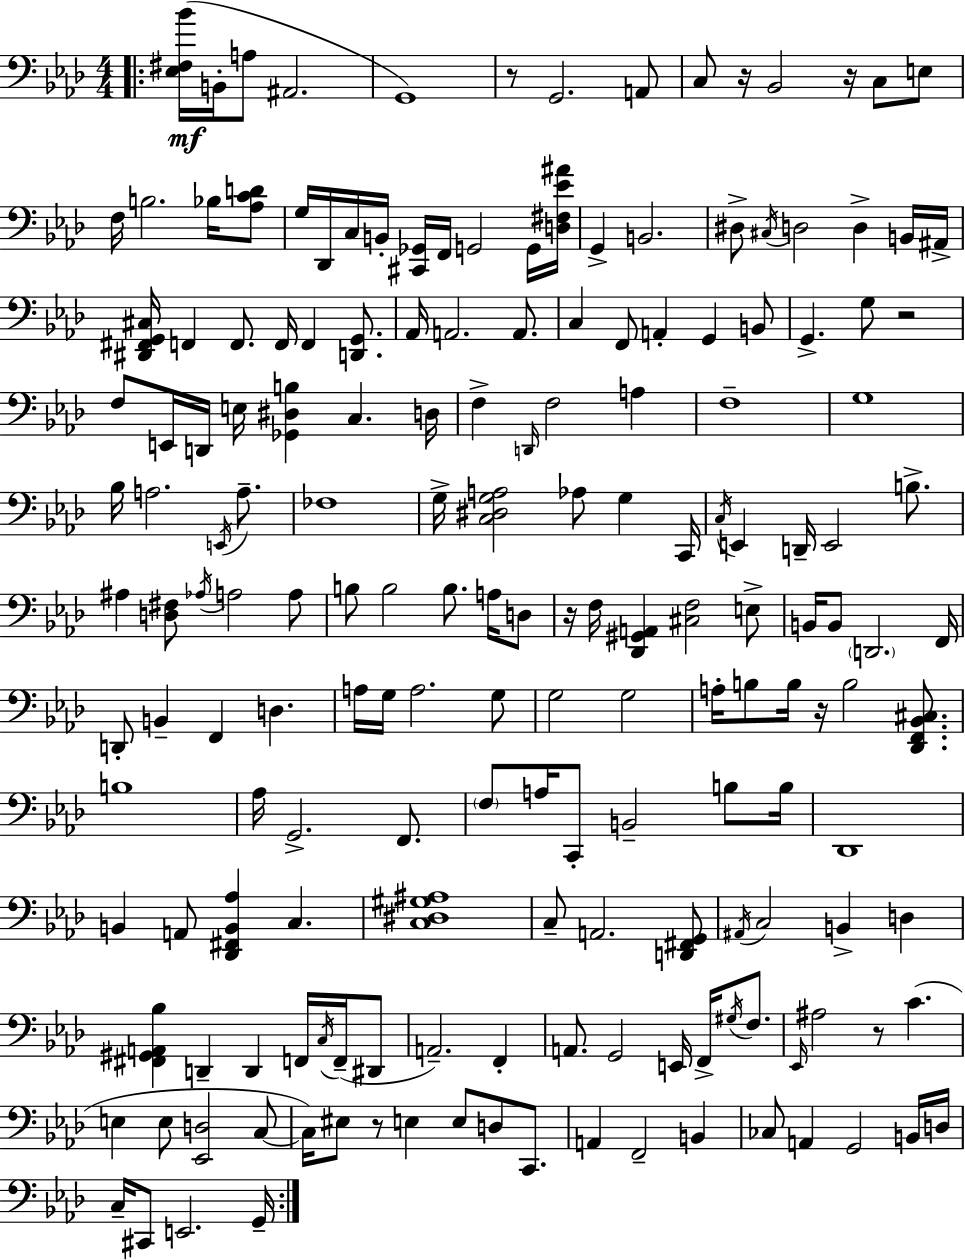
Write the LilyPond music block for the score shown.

{
  \clef bass
  \numericTimeSignature
  \time 4/4
  \key aes \major
  \repeat volta 2 { \bar ".|:" <ees fis bes'>16(\mf b,16-. a8 ais,2. | g,1) | r8 g,2. a,8 | c8 r16 bes,2 r16 c8 e8 | \break f16 b2. bes16 <aes c' d'>8 | g16 des,16 c16 b,16-. <cis, ges,>16 f,16 g,2 g,16 <d fis ees' ais'>16 | g,4-> b,2. | dis8-> \acciaccatura { cis16 } d2 d4-> b,16 ais,16-> | \break <dis, fis, g, cis>16 f,4 f,8. f,16 f,4 <d, g,>8. | aes,16 a,2. a,8. | c4 f,8 a,4-. g,4 b,8 | g,4.-> g8 r2 | \break f8 e,16 d,16 e16 <ges, dis b>4 c4. d16 | f4-> \grace { d,16 } f2 a4 | f1-- | g1 | \break bes16 a2. \acciaccatura { e,16 } a8.-- | fes1 | g16-> <c dis g a>2 aes8 g4 c,16 | \acciaccatura { c16 } e,4 d,16-- e,2 b8.-> | \break ais4 <d fis>8 \acciaccatura { aes16 } a2 a8 | b8 b2 b8. a16 d8 | r16 f16 <des, gis, a,>4 <cis f>2 e8-> | b,16 b,8 \parenthesize d,2. f,16 | \break d,8-. b,4-- f,4 d4. | a16 g16 a2. g8 | g2 g2 | a16-. b8 b16 r16 b2 <des, f, bes, cis>8. | \break b1 | aes16 g,2.-> f,8. | \parenthesize f8 a16 c,8-. b,2-- b8 b16 | des,1 | \break b,4 a,8 <des, fis, b, aes>4 c4. | <c dis gis ais>1 | c8-- a,2. <d, fis, g,>8 | \acciaccatura { ais,16 } c2 b,4-> d4 | \break <fis, gis, a, bes>4 d,4-- d,4 f,16 \acciaccatura { c16 }( f,16-- dis,8 | a,2.--) f,4-. | a,8. g,2 e,16 f,16-> \acciaccatura { gis16 } f8. | \grace { ees,16 } ais2 r8 c'4.( | \break e4 e8 <ees, d>2 c8~ | c16) eis8 r8 e4 e8 d8 c,8. | a,4 f,2-- b,4 | ces8 a,4 g,2 b,16 d16 | \break c16-- cis,8 e,2. g,16-- | }
}